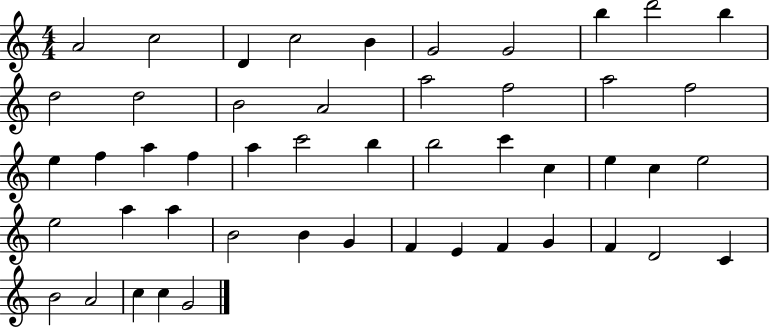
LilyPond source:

{
  \clef treble
  \numericTimeSignature
  \time 4/4
  \key c \major
  a'2 c''2 | d'4 c''2 b'4 | g'2 g'2 | b''4 d'''2 b''4 | \break d''2 d''2 | b'2 a'2 | a''2 f''2 | a''2 f''2 | \break e''4 f''4 a''4 f''4 | a''4 c'''2 b''4 | b''2 c'''4 c''4 | e''4 c''4 e''2 | \break e''2 a''4 a''4 | b'2 b'4 g'4 | f'4 e'4 f'4 g'4 | f'4 d'2 c'4 | \break b'2 a'2 | c''4 c''4 g'2 | \bar "|."
}